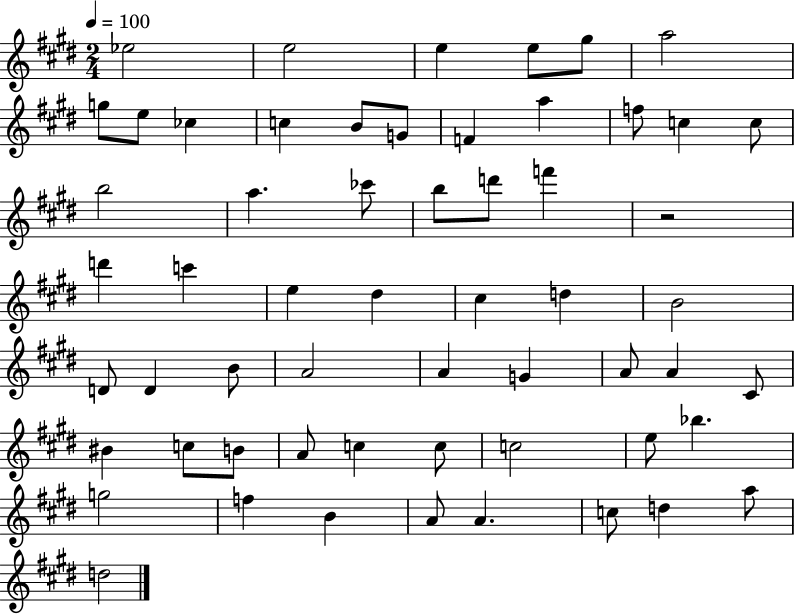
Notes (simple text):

Eb5/h E5/h E5/q E5/e G#5/e A5/h G5/e E5/e Cb5/q C5/q B4/e G4/e F4/q A5/q F5/e C5/q C5/e B5/h A5/q. Cb6/e B5/e D6/e F6/q R/h D6/q C6/q E5/q D#5/q C#5/q D5/q B4/h D4/e D4/q B4/e A4/h A4/q G4/q A4/e A4/q C#4/e B#4/q C5/e B4/e A4/e C5/q C5/e C5/h E5/e Bb5/q. G5/h F5/q B4/q A4/e A4/q. C5/e D5/q A5/e D5/h